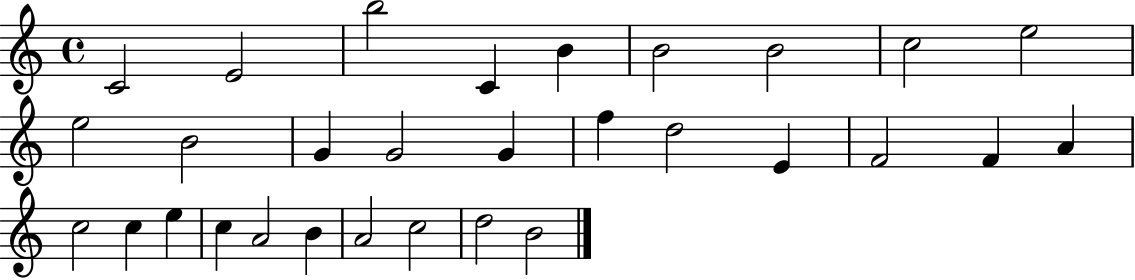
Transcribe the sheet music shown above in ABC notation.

X:1
T:
M:C
L:1/8
K:C
C4 E4 | b4 C2 B2 | B4 B4 | c4 e4 |
e4 B4 | G2 G4 G2 | f2 d4 E2 | F4 F2 A2 |
c4 c2 e2 | c2 A4 B2 | A4 c4 | d4 B4 |]